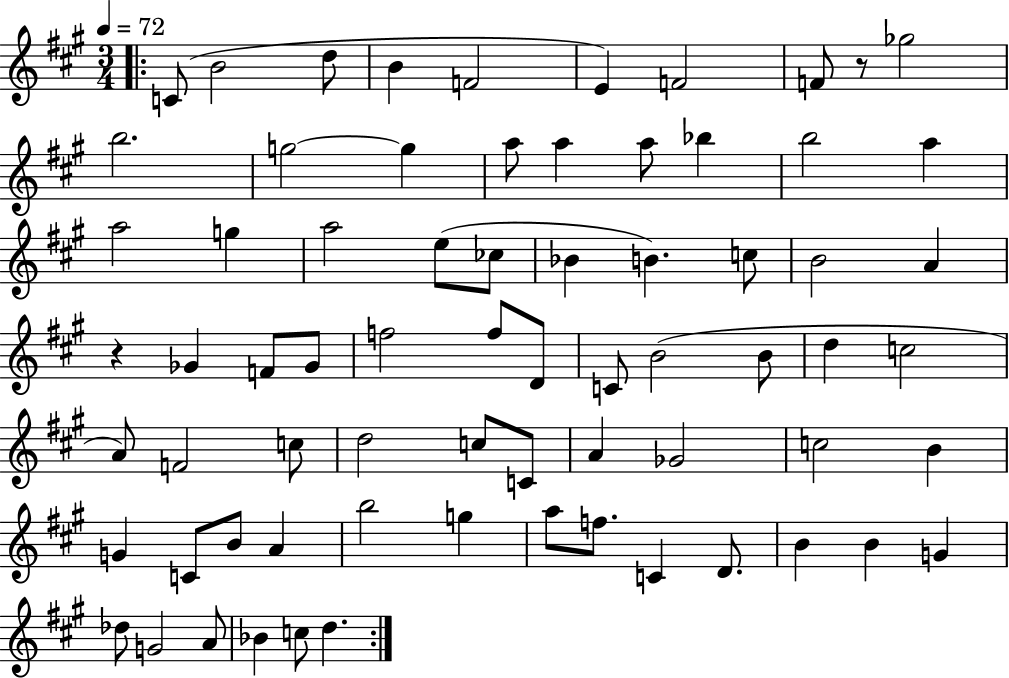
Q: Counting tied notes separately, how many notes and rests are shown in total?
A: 70